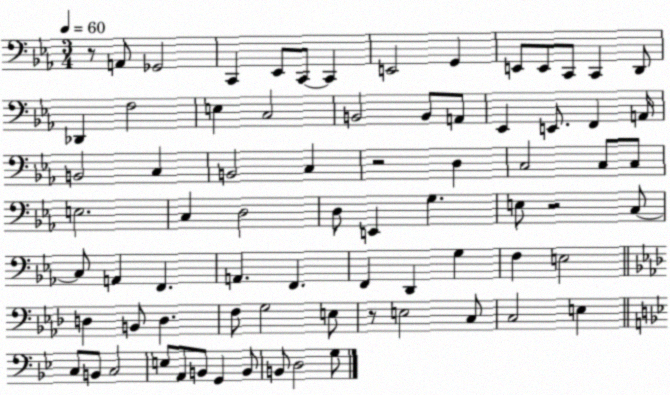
X:1
T:
M:3/4
L:1/8
Q:1/4=60
K:Eb clef=bass
z =A,, _G,,4 | C,,2 E,, C,,- C,,2 | =E,,4 G,,2 | =E,, =E,, C,, C,,2 D,, |
_D,,2 F,4 | =E,2 C,4 | =B,,4 =B,, =A,, | E,,2 =E,,3/2 F,,2 =A,,/2 |
=B,,4 C,2 | =B,,4 C,2 | z4 D,2 | C,4 C, C, |
=E,6 | C,2 D,4 | D, =E,,2 G,3 | =E, z4 C,- |
C, =A,,2 F,,3 | =A,,3 F,,3 | F,,2 D,,2 G,2 | F,2 =E,4 ||
K:Ab clef=bass
=D,2 =B,, =D,3 | F, G,4 =E, | z =E,4 C, | C,4 =E,2 ||
K:Bb clef=bass
C, =B,, C,4 | =E, A,, =B,, G,,2 =B,, | =B,, D,4 G, |]